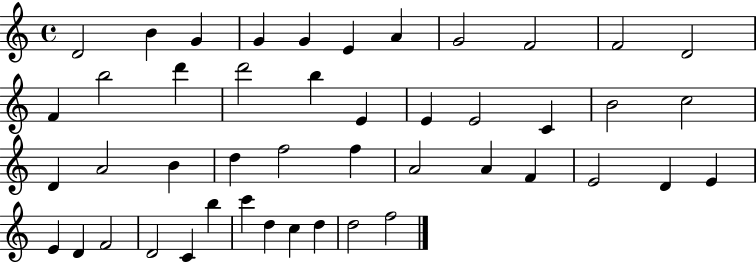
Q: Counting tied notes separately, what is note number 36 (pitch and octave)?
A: D4